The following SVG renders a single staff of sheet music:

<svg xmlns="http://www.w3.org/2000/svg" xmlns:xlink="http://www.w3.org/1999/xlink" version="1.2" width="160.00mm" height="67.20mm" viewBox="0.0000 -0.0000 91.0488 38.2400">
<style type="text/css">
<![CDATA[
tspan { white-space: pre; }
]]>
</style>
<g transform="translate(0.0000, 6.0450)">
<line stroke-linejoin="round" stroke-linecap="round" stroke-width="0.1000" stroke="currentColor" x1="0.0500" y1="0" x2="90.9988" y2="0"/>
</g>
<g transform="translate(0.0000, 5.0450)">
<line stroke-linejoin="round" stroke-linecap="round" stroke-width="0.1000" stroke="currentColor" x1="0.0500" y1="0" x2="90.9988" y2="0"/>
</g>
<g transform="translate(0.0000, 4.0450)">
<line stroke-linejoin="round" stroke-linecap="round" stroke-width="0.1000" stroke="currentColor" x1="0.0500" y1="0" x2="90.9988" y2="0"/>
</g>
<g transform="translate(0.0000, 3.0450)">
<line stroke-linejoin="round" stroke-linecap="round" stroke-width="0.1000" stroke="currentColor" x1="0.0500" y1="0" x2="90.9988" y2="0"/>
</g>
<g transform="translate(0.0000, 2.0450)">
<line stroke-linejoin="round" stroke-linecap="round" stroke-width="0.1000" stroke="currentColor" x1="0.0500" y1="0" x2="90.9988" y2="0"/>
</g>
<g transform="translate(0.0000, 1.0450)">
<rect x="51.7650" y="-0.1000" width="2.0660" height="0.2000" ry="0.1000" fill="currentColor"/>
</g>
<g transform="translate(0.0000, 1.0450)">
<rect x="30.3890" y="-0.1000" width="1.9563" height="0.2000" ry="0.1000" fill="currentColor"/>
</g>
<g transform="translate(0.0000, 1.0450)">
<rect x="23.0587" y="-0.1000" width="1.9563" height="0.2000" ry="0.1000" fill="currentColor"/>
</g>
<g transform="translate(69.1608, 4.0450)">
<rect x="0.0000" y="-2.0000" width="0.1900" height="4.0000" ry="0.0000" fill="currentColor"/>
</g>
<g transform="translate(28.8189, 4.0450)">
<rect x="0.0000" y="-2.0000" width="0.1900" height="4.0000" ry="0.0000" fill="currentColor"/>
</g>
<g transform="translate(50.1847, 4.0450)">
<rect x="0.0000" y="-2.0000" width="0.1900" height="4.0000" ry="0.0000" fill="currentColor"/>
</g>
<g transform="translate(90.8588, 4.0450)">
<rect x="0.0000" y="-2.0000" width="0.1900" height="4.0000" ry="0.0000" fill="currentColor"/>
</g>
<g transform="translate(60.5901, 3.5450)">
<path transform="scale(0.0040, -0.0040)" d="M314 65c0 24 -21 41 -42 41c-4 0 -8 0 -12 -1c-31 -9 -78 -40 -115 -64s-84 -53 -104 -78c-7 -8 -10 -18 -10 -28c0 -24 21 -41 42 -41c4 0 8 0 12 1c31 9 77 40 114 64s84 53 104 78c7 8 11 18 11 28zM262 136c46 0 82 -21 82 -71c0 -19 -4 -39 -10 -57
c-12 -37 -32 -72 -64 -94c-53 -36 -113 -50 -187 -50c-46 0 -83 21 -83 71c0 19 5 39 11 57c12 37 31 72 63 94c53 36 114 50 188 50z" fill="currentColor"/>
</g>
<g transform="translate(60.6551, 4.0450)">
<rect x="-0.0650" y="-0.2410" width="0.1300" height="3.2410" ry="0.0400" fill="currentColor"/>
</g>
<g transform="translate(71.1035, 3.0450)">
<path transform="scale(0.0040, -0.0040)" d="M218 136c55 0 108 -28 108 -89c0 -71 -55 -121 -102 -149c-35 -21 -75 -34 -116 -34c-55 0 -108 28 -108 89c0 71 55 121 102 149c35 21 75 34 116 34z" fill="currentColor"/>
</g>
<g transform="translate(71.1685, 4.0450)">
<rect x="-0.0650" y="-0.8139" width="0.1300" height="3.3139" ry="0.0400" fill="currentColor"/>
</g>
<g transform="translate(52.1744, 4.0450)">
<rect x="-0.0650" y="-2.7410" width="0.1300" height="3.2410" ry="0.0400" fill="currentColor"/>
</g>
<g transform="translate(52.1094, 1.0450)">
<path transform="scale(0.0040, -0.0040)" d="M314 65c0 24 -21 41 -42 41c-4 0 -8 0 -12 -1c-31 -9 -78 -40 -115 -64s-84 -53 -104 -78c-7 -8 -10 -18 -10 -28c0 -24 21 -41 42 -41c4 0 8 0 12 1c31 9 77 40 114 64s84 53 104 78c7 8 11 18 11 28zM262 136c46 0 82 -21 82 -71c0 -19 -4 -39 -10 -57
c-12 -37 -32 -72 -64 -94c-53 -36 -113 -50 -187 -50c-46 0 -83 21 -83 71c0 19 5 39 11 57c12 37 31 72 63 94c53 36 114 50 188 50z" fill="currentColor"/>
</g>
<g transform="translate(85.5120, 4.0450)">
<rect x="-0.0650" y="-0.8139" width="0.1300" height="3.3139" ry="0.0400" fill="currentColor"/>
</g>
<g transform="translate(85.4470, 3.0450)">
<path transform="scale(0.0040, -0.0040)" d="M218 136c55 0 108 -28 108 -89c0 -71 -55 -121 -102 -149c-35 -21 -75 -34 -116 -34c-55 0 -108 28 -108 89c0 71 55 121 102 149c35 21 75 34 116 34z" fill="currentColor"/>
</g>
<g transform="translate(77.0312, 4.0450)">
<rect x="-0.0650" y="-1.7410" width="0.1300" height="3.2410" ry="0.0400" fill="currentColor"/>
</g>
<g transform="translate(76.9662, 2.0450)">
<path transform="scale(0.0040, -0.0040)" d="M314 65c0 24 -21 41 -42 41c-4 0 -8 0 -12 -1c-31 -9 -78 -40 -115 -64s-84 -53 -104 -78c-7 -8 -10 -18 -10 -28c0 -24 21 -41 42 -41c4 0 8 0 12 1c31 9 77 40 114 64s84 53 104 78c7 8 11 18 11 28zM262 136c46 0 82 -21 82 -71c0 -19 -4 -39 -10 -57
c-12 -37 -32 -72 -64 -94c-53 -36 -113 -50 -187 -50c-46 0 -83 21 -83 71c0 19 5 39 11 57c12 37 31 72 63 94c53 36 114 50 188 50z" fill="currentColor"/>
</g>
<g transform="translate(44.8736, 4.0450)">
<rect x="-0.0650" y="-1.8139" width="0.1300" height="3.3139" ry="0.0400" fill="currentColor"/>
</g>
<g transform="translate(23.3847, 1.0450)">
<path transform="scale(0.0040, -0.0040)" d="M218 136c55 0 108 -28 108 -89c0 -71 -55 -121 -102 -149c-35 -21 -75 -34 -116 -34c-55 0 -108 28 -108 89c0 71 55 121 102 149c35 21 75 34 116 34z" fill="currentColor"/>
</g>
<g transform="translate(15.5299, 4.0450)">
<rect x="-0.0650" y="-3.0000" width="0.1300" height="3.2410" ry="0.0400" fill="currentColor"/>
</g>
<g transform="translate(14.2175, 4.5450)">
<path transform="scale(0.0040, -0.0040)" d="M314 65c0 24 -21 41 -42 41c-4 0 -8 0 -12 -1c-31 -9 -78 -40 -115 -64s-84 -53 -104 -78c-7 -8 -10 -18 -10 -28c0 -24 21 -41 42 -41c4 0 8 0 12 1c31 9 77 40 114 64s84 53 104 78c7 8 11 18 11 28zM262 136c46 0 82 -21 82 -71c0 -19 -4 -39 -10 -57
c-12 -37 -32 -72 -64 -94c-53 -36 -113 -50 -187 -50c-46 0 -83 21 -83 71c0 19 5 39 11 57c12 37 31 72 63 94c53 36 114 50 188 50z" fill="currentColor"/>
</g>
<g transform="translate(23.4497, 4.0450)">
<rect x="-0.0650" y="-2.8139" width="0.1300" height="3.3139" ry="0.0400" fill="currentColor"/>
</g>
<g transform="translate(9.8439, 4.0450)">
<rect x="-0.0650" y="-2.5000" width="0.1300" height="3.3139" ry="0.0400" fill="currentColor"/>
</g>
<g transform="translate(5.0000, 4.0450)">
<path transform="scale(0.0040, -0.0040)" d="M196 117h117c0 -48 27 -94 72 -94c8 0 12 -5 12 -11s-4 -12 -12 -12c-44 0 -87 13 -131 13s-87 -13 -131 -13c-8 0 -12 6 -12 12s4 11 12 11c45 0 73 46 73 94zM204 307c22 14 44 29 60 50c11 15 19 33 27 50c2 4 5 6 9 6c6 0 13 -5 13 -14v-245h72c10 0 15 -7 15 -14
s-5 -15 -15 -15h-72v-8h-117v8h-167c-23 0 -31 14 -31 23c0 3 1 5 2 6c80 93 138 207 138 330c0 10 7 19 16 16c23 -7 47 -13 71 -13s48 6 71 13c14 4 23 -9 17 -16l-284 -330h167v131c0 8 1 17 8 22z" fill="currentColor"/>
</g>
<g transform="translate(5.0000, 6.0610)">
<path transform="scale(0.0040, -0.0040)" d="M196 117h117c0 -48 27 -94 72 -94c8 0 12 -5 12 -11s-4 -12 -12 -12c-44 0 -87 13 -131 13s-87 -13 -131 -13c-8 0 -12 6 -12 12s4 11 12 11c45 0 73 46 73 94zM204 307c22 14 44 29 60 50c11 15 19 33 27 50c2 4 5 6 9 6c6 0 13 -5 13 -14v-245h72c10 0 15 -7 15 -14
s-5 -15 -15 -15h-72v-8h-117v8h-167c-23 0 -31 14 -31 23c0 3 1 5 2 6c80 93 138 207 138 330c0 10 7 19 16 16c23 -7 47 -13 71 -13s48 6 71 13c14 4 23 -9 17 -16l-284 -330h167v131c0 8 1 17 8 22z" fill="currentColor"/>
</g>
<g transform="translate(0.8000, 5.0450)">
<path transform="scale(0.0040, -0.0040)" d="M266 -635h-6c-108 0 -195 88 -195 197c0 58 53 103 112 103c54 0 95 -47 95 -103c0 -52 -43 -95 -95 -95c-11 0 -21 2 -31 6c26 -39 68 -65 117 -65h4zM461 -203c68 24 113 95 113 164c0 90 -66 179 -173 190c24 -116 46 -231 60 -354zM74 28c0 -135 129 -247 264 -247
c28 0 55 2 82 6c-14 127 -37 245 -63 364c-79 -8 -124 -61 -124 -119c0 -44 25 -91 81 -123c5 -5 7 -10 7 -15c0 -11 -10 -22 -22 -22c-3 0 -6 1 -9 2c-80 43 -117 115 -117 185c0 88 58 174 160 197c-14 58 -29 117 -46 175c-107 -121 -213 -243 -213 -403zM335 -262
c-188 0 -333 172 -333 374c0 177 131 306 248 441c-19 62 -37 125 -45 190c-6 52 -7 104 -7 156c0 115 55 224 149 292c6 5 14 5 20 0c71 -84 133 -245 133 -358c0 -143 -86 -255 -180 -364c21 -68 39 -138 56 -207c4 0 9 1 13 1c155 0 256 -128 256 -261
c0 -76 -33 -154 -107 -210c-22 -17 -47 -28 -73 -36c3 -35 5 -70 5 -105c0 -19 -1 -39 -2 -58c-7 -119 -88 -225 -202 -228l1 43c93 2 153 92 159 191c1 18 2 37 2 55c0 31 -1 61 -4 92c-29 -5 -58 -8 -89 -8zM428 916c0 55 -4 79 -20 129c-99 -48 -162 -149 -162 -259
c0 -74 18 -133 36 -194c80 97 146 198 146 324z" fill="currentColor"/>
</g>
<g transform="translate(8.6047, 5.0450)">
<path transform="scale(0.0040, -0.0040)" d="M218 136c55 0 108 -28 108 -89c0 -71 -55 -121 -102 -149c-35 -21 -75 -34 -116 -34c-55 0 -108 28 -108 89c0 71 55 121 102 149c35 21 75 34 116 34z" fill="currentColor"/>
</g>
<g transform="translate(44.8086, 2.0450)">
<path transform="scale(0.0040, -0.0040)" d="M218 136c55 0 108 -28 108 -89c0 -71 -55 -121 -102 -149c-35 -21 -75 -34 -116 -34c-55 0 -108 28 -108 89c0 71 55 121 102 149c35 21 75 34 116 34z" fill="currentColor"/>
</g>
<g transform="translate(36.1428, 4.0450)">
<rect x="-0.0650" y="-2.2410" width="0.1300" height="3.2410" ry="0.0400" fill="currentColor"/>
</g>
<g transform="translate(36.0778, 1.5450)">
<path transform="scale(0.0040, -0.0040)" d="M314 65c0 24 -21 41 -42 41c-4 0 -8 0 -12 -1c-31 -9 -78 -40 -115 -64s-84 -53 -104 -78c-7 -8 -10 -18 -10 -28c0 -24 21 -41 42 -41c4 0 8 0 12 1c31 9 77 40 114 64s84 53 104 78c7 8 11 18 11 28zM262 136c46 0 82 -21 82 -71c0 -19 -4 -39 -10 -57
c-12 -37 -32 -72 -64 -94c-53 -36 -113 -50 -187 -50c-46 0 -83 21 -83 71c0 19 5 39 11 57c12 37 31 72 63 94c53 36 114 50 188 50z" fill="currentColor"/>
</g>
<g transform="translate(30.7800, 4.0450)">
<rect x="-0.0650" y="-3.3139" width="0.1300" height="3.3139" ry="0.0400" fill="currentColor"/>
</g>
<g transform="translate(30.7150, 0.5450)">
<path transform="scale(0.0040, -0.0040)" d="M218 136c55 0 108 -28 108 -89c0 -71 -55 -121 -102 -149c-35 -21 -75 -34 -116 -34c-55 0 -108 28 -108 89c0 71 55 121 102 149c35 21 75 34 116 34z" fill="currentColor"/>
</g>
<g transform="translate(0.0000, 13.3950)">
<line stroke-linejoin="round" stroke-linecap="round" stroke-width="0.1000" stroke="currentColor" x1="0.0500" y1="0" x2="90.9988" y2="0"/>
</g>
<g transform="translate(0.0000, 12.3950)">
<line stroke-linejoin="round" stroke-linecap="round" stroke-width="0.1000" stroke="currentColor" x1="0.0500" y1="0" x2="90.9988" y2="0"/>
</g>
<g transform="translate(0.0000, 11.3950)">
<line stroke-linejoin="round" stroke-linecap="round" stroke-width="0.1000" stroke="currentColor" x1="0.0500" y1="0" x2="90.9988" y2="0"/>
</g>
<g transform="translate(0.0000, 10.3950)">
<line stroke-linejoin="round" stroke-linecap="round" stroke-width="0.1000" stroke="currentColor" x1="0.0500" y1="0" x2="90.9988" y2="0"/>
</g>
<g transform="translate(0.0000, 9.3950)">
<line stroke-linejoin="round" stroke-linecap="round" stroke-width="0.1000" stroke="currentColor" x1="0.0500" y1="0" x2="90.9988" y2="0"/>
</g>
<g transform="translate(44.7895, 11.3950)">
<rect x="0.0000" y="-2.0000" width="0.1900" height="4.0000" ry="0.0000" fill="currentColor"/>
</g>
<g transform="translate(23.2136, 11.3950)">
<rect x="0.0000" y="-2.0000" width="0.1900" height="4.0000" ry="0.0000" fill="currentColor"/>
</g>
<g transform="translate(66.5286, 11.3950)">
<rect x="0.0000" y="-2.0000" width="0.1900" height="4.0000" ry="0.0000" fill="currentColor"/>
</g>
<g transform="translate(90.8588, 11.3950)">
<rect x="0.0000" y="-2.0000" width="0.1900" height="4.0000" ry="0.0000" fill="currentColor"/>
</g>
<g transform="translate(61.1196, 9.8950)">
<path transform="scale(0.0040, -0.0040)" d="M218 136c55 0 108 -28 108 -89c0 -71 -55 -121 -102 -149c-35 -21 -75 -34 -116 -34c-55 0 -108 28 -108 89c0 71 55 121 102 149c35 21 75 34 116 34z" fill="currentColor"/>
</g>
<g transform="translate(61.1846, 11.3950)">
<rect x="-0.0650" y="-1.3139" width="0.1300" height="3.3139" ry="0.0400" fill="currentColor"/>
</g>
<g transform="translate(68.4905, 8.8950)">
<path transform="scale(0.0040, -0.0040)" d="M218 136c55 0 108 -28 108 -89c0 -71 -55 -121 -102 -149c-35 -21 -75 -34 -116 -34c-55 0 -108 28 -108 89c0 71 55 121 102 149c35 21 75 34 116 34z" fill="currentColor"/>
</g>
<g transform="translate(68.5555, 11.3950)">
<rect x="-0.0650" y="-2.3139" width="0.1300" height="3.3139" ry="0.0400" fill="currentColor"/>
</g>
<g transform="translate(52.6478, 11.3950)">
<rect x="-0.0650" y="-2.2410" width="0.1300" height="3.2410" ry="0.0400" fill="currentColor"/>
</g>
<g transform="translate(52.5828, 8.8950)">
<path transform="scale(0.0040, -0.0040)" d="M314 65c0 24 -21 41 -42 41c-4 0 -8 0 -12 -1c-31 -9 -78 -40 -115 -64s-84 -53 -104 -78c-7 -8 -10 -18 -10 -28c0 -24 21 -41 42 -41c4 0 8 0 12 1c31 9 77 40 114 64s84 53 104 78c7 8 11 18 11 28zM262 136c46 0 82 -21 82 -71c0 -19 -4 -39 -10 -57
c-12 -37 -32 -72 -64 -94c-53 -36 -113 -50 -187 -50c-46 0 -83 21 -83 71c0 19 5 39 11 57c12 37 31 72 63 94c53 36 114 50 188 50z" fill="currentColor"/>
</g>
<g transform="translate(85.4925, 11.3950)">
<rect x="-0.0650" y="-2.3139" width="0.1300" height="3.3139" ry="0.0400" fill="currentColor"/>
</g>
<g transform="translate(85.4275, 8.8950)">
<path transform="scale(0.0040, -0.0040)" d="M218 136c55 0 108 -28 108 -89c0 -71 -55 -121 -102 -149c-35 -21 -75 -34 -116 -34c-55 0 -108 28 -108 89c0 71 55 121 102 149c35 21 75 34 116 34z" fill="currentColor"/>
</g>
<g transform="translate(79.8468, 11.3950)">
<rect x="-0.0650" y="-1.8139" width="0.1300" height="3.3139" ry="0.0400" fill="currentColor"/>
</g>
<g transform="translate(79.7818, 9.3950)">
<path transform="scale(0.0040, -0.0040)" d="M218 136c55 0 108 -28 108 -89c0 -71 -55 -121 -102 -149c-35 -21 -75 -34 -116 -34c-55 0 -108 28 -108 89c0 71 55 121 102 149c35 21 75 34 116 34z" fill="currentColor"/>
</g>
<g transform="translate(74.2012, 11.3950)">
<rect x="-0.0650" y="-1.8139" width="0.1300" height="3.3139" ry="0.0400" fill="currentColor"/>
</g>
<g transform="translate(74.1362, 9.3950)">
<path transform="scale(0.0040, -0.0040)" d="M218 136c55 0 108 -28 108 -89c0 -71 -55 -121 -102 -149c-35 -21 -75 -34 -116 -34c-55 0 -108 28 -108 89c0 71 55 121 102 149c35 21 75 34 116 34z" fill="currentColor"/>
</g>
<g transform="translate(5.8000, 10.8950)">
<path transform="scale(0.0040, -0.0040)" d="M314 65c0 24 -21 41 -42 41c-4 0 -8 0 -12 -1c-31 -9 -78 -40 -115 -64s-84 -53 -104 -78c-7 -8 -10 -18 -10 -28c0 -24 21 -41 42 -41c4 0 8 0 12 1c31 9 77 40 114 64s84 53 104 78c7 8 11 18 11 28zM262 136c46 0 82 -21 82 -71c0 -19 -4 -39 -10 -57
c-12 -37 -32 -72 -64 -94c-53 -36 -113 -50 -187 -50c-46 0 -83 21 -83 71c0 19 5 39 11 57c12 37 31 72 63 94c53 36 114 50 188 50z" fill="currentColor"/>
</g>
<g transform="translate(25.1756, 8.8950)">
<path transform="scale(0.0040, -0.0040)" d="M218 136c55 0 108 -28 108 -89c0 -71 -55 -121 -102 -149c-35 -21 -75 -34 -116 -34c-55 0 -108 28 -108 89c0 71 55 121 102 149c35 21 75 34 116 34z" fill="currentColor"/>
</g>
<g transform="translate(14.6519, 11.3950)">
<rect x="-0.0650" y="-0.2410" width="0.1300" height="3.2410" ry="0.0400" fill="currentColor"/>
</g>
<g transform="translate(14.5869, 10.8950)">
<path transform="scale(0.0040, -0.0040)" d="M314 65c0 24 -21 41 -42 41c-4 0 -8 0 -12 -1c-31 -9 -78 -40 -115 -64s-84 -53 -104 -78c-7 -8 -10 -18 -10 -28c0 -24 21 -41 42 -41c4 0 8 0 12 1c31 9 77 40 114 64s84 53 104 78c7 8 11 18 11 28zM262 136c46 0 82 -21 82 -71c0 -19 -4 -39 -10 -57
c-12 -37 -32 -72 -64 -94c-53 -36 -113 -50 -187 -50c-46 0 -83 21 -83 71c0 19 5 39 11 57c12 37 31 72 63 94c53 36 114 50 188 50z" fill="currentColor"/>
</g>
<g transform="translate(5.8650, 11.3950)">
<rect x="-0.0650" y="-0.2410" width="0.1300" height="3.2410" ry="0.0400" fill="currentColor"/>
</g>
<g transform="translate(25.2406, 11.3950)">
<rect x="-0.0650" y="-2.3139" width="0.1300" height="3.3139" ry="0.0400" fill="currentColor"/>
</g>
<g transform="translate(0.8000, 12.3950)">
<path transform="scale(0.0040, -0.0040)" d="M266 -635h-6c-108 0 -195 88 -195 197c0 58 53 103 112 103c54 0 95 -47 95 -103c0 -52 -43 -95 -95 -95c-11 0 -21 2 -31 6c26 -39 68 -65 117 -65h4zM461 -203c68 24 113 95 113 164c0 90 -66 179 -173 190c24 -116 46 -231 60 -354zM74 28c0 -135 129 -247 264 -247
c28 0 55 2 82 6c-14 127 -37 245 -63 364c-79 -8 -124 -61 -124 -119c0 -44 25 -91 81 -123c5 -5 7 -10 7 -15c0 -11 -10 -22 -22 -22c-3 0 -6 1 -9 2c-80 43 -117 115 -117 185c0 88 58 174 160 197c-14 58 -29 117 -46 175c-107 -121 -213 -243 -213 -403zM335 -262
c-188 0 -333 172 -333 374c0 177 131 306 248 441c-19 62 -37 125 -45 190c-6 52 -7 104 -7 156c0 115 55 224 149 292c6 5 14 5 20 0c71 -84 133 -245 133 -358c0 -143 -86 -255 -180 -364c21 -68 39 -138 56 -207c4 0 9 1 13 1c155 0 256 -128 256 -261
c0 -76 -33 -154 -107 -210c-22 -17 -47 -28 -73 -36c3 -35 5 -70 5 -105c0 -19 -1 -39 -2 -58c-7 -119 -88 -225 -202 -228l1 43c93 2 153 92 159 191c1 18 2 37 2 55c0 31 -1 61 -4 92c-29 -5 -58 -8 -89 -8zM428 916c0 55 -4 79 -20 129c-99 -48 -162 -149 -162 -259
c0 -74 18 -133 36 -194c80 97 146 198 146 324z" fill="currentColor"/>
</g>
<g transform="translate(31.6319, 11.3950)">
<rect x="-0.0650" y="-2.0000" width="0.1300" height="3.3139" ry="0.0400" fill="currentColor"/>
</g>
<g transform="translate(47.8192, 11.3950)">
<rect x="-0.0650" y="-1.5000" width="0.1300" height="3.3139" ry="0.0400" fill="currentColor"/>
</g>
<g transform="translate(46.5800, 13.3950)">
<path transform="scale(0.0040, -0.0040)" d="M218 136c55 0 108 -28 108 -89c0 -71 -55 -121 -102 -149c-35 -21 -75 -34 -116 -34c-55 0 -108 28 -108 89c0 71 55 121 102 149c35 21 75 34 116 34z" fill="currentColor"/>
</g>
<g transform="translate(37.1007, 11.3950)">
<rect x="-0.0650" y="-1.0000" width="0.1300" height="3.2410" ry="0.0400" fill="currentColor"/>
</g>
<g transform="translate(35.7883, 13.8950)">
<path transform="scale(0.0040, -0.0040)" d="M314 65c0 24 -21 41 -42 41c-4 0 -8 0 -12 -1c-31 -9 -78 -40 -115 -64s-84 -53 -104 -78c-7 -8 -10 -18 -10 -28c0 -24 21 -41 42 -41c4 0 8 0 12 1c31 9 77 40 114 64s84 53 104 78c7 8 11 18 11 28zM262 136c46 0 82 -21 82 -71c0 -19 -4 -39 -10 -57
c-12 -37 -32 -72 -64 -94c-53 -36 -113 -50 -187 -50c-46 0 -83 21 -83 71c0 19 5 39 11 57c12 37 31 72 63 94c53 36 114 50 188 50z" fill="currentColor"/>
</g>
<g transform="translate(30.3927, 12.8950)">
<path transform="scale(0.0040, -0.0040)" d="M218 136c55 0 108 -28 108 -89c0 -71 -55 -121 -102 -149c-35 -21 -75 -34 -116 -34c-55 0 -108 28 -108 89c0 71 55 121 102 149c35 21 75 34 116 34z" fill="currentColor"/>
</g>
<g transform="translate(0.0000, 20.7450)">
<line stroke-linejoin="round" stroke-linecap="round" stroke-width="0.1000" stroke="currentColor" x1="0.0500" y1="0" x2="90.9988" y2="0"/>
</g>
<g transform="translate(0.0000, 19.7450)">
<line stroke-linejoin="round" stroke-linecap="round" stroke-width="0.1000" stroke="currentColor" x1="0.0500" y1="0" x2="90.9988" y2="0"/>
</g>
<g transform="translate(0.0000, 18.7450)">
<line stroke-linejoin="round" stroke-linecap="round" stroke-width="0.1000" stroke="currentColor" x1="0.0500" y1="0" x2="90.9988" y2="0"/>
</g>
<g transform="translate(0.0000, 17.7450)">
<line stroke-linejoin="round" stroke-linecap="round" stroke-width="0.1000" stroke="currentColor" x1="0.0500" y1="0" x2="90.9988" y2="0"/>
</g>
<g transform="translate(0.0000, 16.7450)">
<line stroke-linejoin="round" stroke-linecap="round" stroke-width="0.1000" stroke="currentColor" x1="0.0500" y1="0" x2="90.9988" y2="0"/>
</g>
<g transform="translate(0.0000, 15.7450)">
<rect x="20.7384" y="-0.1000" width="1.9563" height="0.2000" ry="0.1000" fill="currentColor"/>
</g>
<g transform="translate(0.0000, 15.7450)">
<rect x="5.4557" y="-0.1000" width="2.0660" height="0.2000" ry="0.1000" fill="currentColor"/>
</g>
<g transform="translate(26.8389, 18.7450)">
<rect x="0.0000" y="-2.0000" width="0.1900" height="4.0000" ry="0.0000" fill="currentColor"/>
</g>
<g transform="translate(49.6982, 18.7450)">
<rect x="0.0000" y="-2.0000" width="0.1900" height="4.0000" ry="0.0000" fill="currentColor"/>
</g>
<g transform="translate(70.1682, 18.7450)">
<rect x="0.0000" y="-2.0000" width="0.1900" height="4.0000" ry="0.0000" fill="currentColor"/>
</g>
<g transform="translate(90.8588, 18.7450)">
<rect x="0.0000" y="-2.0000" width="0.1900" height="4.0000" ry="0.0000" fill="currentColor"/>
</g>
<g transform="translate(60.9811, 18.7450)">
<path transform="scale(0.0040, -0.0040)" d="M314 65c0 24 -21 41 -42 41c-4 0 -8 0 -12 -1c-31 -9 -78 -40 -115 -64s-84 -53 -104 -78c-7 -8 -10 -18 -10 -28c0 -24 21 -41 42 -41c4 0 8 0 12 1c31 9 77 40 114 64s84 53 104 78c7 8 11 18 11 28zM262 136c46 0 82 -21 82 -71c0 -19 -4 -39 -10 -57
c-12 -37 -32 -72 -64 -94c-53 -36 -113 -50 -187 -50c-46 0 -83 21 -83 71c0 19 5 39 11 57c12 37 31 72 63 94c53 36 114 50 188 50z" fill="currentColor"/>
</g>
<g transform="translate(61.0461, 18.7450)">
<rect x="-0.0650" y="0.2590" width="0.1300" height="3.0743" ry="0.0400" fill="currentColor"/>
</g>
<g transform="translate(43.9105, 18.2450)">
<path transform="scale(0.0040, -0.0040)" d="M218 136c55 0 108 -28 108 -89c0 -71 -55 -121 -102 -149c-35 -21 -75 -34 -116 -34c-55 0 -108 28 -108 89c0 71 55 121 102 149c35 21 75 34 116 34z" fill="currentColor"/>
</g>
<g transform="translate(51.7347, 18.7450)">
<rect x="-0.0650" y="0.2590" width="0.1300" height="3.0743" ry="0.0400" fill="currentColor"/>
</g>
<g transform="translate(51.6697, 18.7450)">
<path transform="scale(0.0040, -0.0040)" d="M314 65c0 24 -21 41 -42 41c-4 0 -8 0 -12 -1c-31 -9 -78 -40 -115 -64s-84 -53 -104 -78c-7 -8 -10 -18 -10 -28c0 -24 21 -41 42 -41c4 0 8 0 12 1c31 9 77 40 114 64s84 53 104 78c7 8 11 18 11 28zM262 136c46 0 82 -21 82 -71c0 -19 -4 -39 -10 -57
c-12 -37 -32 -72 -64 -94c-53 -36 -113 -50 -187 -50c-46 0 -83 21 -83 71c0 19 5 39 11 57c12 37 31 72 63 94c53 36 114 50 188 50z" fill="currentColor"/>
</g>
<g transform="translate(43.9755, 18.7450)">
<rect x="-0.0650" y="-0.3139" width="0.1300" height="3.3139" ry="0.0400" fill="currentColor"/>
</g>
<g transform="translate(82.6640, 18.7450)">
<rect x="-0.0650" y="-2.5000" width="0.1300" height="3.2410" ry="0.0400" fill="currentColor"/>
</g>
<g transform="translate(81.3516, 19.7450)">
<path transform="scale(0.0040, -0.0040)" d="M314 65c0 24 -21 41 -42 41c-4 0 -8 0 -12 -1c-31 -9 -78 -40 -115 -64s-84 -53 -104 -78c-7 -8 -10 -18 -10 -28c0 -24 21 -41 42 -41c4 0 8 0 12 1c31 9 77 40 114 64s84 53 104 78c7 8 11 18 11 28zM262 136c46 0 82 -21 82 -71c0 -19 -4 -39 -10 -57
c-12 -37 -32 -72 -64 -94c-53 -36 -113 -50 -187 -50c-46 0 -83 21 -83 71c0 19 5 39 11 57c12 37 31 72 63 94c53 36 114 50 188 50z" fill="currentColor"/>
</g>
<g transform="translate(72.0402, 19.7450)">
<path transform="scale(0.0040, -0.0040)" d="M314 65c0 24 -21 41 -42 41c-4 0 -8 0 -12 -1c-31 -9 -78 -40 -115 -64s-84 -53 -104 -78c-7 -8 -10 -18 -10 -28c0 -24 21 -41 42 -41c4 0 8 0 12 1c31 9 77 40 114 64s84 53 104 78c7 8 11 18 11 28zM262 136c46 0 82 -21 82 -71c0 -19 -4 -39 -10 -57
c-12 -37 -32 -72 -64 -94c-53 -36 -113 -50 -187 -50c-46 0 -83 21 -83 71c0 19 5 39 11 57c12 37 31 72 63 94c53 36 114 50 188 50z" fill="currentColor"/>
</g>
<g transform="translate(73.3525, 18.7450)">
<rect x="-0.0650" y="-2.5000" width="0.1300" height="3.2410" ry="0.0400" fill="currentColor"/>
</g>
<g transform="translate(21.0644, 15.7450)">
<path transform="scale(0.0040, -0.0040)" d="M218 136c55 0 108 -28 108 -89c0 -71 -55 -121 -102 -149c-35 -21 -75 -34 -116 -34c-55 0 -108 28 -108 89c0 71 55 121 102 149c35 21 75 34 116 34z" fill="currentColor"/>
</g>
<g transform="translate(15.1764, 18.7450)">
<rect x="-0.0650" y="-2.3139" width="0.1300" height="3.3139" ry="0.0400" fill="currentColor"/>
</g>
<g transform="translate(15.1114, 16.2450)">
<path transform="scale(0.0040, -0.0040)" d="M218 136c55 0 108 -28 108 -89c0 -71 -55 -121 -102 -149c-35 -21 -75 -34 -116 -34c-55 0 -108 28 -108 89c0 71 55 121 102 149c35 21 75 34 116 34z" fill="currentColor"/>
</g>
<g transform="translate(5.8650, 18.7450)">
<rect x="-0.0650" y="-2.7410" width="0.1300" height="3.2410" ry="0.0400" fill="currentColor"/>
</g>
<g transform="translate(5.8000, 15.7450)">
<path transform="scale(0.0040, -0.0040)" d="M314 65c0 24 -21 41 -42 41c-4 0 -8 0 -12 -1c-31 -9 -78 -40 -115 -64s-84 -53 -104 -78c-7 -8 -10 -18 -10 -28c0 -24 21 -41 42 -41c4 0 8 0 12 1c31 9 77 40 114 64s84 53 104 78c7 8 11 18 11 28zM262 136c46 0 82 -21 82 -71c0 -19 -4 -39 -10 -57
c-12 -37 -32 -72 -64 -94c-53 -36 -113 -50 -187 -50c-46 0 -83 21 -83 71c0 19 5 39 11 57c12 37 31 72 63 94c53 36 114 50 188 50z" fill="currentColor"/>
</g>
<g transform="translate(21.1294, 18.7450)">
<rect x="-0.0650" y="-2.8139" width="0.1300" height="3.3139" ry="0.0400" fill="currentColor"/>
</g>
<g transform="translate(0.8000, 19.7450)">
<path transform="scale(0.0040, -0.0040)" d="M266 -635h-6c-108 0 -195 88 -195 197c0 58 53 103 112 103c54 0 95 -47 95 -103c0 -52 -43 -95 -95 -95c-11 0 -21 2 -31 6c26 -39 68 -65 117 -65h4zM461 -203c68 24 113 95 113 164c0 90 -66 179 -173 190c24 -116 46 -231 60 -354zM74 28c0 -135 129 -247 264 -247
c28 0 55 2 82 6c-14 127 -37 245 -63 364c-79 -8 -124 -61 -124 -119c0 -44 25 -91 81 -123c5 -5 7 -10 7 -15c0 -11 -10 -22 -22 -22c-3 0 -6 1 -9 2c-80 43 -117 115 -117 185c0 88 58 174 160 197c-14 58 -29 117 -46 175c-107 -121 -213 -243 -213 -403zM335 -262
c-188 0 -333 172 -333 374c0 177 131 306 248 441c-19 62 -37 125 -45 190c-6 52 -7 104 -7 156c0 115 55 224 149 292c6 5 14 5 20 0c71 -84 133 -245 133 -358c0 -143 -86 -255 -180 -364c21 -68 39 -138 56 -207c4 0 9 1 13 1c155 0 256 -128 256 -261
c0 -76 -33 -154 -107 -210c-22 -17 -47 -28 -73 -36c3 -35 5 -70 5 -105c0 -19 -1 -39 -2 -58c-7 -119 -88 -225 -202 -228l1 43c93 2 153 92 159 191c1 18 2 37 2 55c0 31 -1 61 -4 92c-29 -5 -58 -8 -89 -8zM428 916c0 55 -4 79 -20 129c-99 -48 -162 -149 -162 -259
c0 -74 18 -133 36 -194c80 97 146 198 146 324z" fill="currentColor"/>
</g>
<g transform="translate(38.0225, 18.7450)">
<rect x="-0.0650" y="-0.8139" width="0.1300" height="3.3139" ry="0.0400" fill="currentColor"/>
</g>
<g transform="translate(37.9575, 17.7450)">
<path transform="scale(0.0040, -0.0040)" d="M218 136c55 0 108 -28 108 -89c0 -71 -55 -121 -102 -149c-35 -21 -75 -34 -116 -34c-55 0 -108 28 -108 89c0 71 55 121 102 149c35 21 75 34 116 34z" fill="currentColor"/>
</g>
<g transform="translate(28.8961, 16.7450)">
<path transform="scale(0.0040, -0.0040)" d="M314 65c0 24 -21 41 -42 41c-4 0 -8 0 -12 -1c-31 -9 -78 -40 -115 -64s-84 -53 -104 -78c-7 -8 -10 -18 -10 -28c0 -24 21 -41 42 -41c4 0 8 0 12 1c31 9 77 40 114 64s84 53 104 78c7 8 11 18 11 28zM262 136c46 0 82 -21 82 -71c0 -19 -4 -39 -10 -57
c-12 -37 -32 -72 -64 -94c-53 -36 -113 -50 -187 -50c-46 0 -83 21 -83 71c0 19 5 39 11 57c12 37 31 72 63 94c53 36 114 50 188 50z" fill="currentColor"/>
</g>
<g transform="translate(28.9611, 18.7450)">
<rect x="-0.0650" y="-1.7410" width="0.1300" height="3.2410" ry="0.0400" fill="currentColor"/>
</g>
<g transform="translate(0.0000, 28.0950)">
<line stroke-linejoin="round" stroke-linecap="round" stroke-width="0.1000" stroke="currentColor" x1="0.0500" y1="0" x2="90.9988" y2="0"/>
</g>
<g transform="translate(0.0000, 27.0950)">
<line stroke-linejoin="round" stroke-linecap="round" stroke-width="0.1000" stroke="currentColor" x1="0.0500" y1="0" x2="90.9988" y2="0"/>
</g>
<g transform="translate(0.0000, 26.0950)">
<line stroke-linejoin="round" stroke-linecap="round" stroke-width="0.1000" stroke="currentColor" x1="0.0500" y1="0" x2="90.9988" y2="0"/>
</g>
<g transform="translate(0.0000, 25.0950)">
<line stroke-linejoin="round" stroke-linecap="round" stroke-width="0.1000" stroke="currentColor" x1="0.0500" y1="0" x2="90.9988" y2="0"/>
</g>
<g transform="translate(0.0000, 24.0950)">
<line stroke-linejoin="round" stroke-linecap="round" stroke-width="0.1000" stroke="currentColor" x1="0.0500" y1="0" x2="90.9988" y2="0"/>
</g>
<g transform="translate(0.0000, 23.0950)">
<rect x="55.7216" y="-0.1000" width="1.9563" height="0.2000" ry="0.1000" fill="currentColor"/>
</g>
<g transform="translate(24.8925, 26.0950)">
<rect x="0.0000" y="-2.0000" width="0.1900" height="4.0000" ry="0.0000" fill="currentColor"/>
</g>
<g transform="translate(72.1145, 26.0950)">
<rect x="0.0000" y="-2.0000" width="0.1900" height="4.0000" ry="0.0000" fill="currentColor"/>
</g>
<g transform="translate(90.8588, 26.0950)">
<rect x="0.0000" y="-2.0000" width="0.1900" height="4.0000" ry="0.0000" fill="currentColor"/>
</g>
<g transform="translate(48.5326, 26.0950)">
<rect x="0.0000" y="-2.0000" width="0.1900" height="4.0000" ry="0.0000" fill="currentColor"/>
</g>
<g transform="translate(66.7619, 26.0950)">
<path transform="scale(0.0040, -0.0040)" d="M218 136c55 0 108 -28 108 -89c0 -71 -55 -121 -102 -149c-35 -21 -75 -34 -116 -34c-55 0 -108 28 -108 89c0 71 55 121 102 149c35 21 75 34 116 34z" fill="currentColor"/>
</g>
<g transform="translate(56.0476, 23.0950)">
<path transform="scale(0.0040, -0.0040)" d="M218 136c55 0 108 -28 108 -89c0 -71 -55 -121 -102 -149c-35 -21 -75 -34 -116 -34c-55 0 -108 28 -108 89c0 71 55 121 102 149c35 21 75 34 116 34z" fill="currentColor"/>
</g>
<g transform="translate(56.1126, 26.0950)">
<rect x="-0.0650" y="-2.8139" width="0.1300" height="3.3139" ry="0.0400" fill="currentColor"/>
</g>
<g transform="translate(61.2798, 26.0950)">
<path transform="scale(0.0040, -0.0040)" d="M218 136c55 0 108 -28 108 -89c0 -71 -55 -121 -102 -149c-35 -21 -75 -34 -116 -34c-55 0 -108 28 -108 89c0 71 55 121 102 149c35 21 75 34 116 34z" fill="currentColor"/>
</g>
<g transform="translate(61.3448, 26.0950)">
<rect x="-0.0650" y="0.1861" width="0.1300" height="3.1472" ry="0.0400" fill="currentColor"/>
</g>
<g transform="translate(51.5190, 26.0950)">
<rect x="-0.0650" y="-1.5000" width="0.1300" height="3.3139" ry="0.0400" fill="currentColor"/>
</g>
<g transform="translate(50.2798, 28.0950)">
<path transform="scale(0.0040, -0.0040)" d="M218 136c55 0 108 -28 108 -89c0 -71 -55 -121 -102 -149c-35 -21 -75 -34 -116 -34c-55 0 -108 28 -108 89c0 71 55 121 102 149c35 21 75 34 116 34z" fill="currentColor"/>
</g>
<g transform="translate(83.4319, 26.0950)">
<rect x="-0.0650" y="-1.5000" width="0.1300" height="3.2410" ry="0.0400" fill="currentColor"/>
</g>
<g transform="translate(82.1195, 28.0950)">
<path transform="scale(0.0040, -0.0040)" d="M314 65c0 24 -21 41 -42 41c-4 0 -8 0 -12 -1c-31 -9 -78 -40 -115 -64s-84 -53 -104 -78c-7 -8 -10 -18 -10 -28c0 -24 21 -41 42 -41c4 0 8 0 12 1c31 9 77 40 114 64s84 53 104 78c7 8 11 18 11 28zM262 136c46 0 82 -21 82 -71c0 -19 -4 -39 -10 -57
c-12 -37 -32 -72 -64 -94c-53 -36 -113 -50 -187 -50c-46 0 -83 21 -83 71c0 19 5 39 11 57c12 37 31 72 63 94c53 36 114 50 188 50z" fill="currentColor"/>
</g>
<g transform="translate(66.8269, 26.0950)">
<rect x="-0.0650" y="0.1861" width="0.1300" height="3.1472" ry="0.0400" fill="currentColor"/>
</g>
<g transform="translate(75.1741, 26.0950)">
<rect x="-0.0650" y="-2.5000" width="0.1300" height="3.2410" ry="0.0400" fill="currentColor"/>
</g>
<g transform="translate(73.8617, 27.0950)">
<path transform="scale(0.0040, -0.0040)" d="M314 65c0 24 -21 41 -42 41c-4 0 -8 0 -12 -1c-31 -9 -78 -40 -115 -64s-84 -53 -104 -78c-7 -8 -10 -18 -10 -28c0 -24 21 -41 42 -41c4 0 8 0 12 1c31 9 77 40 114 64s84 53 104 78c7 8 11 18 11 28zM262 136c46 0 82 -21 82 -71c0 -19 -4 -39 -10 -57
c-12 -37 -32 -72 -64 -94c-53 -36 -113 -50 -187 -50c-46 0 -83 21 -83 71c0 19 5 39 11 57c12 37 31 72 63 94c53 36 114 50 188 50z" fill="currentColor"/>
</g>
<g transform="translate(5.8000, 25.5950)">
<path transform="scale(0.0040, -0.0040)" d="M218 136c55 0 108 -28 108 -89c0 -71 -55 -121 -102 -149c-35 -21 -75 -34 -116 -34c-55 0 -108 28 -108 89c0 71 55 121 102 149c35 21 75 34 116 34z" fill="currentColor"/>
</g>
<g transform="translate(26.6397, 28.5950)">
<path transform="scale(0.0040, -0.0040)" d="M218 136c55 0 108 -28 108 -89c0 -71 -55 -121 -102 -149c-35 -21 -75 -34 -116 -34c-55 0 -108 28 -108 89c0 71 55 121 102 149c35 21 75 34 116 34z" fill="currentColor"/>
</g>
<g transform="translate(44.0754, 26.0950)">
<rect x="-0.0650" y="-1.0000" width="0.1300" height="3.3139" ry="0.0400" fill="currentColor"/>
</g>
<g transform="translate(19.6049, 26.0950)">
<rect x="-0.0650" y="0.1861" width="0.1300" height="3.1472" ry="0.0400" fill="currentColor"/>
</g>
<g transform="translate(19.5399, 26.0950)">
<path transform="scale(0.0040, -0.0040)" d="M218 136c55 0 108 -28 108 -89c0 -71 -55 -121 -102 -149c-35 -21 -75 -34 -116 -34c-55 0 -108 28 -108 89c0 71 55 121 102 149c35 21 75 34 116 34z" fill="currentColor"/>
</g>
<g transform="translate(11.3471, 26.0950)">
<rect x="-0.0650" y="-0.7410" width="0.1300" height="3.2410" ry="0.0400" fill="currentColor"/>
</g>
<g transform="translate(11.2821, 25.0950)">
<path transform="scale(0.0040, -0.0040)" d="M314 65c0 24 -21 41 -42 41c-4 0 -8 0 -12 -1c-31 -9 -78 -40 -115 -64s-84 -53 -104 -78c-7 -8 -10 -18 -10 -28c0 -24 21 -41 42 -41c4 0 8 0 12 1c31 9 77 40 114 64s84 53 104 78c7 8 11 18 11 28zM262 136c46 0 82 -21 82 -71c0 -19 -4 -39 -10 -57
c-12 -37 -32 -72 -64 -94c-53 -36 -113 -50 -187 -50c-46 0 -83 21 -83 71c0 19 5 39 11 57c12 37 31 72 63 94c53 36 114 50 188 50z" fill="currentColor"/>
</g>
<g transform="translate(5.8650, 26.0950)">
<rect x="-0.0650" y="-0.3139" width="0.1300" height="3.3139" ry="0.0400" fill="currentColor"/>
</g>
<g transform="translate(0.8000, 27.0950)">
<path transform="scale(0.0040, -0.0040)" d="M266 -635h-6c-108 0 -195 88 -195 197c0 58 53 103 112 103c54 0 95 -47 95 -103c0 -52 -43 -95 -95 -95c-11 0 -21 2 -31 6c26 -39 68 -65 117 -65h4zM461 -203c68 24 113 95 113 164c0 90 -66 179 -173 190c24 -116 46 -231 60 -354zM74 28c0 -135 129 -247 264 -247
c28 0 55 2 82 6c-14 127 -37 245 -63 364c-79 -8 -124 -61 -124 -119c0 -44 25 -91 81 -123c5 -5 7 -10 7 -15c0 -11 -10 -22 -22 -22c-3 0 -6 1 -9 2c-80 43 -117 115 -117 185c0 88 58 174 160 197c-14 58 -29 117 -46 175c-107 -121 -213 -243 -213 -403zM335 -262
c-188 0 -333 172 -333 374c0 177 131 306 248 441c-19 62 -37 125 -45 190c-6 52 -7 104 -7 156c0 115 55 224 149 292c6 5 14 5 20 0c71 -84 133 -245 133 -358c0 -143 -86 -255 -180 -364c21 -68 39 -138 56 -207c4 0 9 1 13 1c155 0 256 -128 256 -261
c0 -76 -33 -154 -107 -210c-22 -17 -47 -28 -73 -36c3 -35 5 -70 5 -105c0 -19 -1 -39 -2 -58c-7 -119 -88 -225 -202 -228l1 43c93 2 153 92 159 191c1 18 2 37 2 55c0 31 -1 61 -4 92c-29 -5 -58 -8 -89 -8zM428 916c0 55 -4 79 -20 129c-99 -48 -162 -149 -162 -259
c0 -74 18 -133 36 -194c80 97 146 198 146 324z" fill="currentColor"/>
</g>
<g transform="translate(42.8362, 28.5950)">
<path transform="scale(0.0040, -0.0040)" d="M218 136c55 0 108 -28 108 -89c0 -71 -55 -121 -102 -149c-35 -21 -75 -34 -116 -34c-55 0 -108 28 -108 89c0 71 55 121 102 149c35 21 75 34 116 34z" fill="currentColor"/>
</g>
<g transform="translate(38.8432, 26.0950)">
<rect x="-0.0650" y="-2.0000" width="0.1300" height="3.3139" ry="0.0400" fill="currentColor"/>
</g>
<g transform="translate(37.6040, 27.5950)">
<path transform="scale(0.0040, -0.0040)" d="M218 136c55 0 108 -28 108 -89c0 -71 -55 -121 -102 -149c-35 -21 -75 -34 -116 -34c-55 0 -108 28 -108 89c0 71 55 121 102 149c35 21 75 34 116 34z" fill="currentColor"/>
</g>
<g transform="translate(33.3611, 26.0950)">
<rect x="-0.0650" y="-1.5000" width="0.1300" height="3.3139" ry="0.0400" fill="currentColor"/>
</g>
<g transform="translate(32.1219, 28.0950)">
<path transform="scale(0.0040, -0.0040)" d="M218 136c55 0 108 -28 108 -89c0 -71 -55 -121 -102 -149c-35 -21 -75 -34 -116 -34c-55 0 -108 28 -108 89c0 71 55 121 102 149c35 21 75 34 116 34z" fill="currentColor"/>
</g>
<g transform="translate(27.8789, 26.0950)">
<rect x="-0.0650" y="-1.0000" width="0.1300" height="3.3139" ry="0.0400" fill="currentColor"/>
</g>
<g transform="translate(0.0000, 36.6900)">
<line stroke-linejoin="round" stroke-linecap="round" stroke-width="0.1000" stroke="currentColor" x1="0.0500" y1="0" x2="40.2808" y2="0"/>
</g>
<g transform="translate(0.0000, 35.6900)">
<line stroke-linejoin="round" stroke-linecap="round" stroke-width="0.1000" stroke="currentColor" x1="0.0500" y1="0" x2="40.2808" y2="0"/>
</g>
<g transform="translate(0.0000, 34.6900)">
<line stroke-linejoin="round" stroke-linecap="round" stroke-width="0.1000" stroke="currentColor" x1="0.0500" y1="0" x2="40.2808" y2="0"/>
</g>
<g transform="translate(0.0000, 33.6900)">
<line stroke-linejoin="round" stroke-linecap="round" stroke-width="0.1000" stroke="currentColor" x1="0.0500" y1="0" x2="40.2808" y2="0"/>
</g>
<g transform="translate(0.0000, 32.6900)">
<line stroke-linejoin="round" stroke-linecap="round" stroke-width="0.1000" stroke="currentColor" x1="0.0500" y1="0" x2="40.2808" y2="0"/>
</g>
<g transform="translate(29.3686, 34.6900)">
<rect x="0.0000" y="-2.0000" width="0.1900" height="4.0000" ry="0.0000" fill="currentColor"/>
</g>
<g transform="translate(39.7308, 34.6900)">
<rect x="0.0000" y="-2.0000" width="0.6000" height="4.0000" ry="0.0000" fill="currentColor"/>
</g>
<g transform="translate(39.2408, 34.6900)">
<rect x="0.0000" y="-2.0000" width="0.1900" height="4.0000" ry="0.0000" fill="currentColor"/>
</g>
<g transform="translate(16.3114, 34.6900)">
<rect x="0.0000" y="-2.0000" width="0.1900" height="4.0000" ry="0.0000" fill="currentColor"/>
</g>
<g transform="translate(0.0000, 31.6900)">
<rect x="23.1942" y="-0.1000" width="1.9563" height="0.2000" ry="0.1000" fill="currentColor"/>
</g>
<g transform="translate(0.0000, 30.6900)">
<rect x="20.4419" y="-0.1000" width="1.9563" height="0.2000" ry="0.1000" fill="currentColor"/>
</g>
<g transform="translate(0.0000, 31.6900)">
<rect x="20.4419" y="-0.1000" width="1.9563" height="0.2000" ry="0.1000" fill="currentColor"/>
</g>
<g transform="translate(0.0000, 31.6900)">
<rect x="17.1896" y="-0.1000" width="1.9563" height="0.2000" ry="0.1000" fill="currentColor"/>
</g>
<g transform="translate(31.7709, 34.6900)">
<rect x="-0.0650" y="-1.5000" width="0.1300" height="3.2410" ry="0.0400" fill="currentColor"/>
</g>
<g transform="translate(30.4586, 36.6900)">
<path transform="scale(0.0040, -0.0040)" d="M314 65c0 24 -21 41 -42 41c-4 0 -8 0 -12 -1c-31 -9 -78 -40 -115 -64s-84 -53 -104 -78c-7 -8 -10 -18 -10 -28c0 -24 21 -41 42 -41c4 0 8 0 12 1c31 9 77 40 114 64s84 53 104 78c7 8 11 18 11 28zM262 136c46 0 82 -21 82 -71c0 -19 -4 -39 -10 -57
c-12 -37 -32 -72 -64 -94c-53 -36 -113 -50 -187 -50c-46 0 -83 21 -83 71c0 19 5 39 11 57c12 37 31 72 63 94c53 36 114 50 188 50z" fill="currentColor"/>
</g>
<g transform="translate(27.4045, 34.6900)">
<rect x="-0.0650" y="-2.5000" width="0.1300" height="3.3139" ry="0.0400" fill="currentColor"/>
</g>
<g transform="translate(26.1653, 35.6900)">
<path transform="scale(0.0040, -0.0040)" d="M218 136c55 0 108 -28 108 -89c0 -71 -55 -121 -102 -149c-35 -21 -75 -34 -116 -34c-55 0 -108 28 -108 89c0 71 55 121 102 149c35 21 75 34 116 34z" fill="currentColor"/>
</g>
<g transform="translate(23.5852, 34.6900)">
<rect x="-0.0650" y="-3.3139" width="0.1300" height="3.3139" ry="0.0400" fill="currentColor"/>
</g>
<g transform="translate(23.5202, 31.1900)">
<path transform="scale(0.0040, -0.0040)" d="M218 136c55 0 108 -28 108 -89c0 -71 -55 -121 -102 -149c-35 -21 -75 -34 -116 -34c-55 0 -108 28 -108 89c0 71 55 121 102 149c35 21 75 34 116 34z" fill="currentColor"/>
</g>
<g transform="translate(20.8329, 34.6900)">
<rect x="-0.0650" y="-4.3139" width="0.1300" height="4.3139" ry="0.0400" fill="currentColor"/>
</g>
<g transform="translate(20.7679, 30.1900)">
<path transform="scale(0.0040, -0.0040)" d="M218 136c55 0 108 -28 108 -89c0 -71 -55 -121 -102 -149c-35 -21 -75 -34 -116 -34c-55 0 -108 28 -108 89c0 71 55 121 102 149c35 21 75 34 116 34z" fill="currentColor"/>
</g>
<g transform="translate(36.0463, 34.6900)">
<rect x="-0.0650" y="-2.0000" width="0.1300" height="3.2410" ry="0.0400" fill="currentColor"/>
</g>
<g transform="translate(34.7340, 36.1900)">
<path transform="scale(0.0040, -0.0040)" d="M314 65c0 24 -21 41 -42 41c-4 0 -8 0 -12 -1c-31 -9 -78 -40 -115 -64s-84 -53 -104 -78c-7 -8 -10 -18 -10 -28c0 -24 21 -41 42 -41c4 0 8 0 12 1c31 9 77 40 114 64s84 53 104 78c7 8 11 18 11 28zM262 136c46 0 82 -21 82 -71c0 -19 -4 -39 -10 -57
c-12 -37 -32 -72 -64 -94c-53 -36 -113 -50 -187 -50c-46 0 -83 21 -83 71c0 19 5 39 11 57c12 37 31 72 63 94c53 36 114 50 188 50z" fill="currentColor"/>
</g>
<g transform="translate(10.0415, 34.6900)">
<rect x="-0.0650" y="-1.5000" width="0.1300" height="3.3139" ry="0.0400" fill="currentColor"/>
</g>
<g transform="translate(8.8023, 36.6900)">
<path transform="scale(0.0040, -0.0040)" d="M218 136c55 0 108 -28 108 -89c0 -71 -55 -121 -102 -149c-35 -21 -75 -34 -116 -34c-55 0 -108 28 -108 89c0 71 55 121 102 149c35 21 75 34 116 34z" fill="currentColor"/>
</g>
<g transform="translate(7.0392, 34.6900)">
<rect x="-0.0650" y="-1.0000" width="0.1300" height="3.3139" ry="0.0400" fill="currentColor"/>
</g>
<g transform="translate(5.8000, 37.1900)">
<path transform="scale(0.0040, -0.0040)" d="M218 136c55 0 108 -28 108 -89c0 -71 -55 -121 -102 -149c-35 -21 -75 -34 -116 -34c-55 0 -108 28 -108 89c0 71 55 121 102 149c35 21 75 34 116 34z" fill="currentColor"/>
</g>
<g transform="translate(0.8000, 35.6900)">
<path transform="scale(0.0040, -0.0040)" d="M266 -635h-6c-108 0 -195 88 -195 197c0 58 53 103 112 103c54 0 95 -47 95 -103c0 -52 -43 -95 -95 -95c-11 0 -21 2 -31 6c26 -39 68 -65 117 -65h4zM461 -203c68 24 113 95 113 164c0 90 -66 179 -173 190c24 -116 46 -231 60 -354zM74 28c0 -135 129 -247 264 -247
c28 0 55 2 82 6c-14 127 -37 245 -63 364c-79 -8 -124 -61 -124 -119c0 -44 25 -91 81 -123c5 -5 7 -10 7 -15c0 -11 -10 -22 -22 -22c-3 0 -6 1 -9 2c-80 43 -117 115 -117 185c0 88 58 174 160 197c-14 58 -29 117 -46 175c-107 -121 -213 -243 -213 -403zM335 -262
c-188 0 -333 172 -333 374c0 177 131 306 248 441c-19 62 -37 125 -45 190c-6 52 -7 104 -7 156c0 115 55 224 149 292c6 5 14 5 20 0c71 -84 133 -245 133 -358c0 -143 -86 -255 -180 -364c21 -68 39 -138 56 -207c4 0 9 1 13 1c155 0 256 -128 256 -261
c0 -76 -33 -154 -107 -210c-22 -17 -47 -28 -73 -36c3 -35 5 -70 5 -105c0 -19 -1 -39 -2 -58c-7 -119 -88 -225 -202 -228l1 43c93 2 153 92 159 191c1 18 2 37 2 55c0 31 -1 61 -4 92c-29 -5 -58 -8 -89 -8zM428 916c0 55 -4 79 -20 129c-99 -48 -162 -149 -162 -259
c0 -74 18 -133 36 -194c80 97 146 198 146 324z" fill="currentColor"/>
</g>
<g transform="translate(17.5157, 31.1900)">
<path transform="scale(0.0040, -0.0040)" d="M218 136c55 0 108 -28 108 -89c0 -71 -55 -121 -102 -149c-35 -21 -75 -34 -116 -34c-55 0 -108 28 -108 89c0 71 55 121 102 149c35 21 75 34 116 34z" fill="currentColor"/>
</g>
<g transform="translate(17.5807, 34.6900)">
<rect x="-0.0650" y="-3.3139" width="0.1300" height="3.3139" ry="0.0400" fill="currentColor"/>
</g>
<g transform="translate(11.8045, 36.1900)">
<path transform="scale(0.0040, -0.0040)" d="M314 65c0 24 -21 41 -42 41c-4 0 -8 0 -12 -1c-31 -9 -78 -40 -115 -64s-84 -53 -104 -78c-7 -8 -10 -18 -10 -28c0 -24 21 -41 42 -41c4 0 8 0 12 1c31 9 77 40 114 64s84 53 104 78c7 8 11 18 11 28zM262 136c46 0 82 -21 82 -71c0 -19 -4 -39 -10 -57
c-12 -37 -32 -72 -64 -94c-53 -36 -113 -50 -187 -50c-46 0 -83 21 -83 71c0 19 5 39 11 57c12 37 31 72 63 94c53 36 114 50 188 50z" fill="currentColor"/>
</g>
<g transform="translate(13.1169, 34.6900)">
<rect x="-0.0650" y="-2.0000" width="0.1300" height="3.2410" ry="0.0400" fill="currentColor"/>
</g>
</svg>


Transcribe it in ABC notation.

X:1
T:
M:4/4
L:1/8
K:C
G2 A4 a2 | b2 g4 f2 | a4 c4 | d2 f4 d2 |
c4 c4 | g2 F2 D4 | E2 g4 e2 | g2 f2 f2 g2 |
a4 g2 a2 | f4 d2 c2 | B4 B4 | G4 G4 |
c2 d4 B2 | D2 E2 F2 D2 | E2 a2 B2 B2 | G4 E4 |
D2 E2 F4 | b2 d'2 b2 G2 | E4 F4 |]